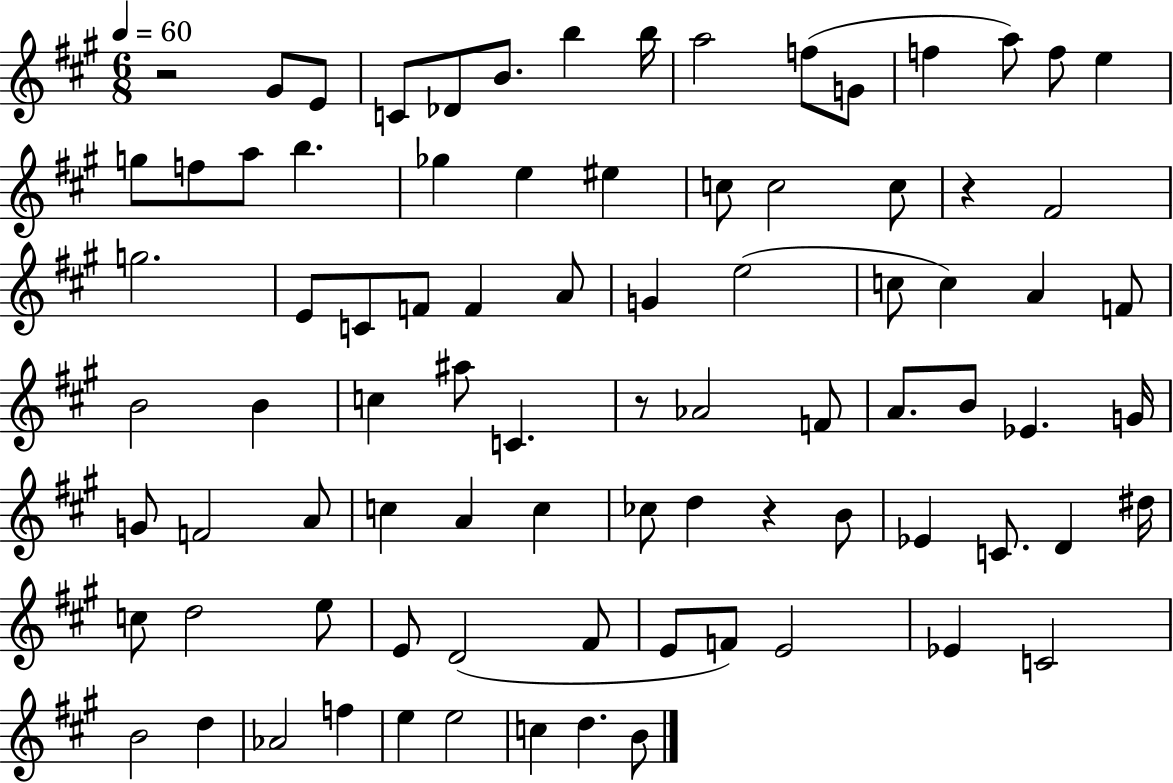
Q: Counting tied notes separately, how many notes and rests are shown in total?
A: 85